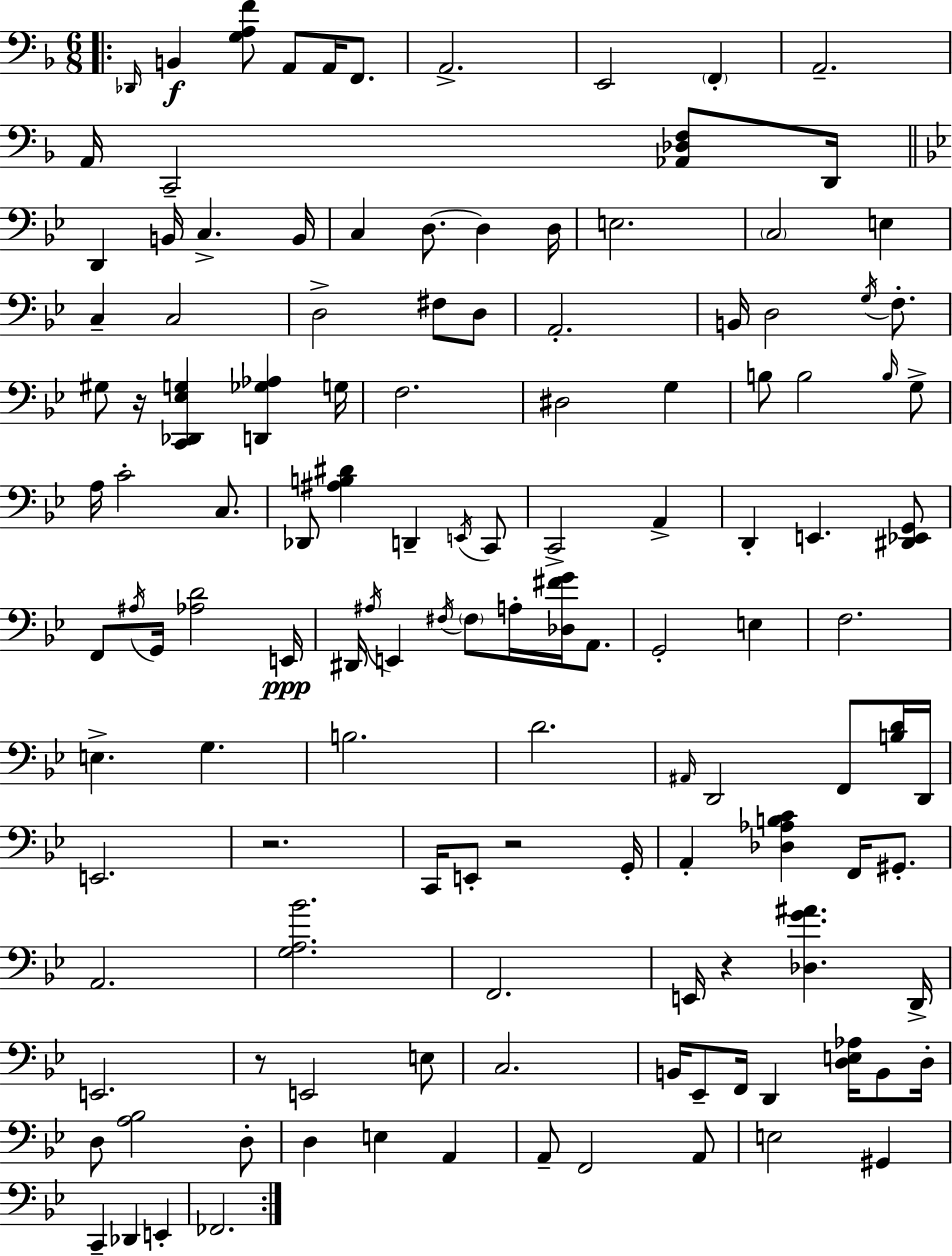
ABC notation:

X:1
T:
M:6/8
L:1/8
K:Dm clef=bass
|: {_D,,/2} !f!=B,,2 [G,A,F] A,, A,,/2 F,,3/2 | !accent!A,,6 | E,,4 .F,,2 | !tenuto!A,,6 |
A,,/2 !tenuto!C,,4 [_A,,_D,F,] =D,,/2 ||
K:Gm clef=bass
D,,2 =B,,/2 !accent!C,3 =B,,/2 | C,2 D,3/2- D,2 D,/2 | =E,6 | C,4 =E,2 |
!tenuto!C,2 C,4 | !accent!D,4 ^F, D, | .A,,6 | =B,,/2 D,4 {/G,/2} .F,3/2 |
^G, z/2 [C,,_D,,E,=G,]2 [=D,,_G,_A,]2 =G,/2 | F,6 | ^D,4 G,2 | =B, =B,4 {=B,/2} !accent!G, |
A,/2 .C4 C,3/2 | _D,, [^A,=B,^D]2 !tenuto!=D,,2 {/=E,,/2} C,, | !accent!C,,4 !accent!A,,2 | .D,,2 =E,,3 [^D,,_E,,G,,] |
F,, {/^A,/2} G,,/2 [_A,D]4 !ppp!=E,,/2 | ^D,,/2 {/^A,/2} =E,,2 {/^F,/2} ^F, .=A,/2 [_D,^FG]/2 =A,,3/2 | .G,,4 =E,2 | F,6 |
!accent!=E,3 G,3 | =B,6 | D6 | {^A,,/2} D,,4 F,, [=B,D]/2 D,,/2 |
=E,,6 | z6 | C,,/2 .=E,, z4 .G,,/2 | .A,,2 [_D,_A,=B,C]2 F,,/2 .^G,,3/2 |
A,,6 | [G,A,B]6 | F,,6 | =E,,/2 z2 [_D,G^A]3 !accent!=D,,/2 |
=E,,6 | z =E,,4 =E, | C,6 | =B,,/2 !tenuto!E,, F,,/2 D,,2 [D,=E,_A,]/2 =B,, .D,/2 |
D, [A,B,]4 .D, | D,2 =E,2 A,,2 | !tenuto!A,, F,,4 A,, | =E,4 ^G,,2 |
!tenuto!C,,2 _D,,2 .=E,,2 | _F,,6 :|